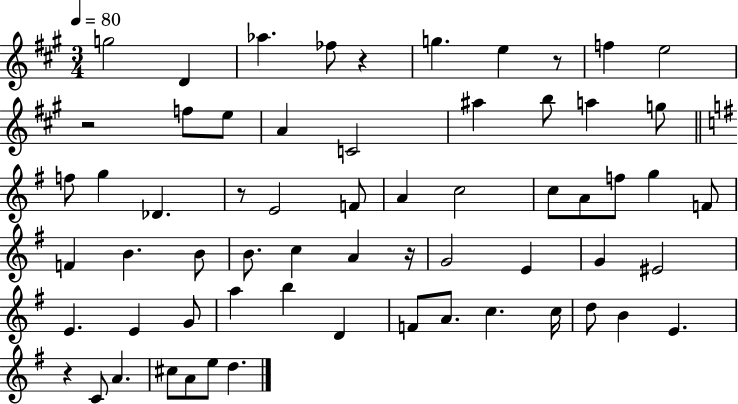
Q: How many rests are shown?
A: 6